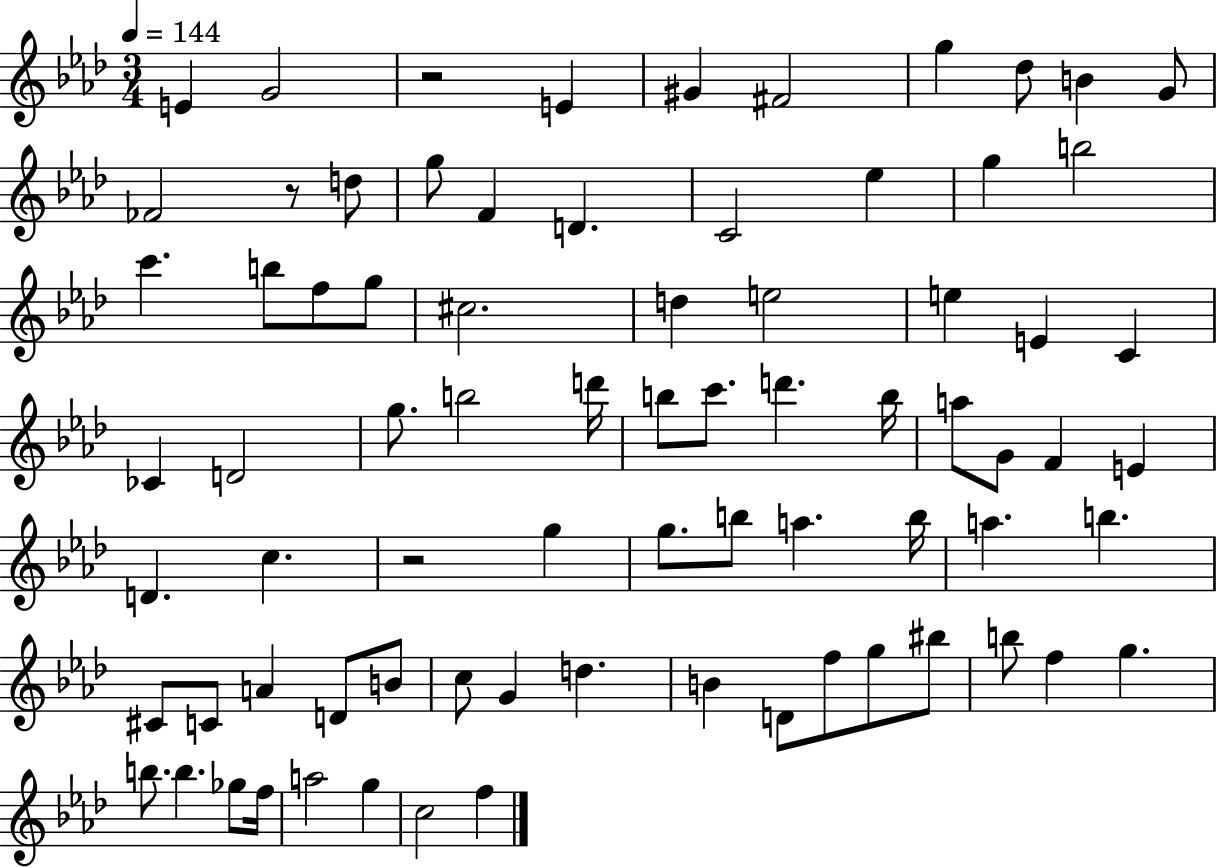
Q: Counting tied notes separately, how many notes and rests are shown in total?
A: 77